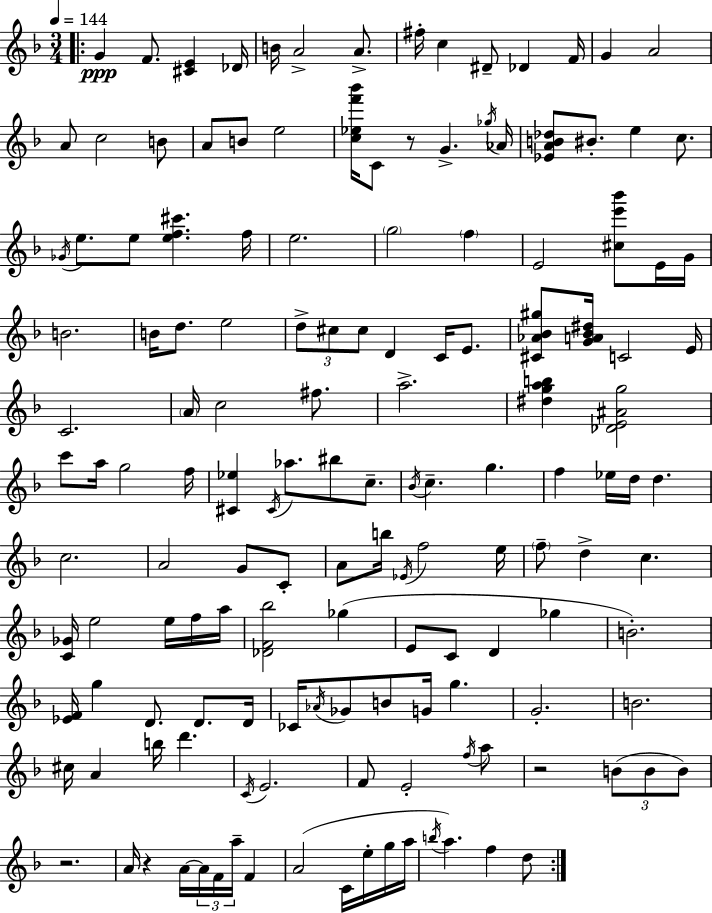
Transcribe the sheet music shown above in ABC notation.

X:1
T:
M:3/4
L:1/8
Q:1/4=144
K:Dm
|: !ppp!G2 F3/2 [^CE]2 _D/2 | =B/2 !accent!A4 !accent!A3/2 | .^f/2 c2 !tenuto!^D _D2 =F/2 | G2 A4 |
A c4 =B | A =B e4 | [c_ef'b']/2 C z !accent!G3 {/_g/2} _A/2 | [_EA=B_d] .^B3/2 =e2 c3/2 |
{/_G/2} e3/2 e [ef^c']3 f/2 | e6 | g4 f2 | E4 [^ce'b'] E/2 G/2 |
=B6 | =B/2 d3/2 e4 | (3!accent!d ^c ^c D2 =C/2 E3/2 | [^C_AB^g] [=G=AB^d]/2 =C4 E/2 |
C6 | A/2 c4 ^f3/2 | !accent!a6 | [^dga=b]2 [_DE^Ag]4 |
c' a/2 g4 f/2 | [^C_e]2 {/^C/2} _a3/2 ^b !tenuto!=c3/2 | {/B/2} !tenuto!c3 g3 | f2 _e/2 d/2 d3 |
c6 | A4 G .C | A =b/2 {/_E/2} f4 =e/2 | !tenuto!f !accent!d2 c3 |
[C_G]/2 e4 e/2 f/2 a/2 | [_DFb]4 (_g2 | E C D2 _g2 | .=B6) |
[_EF]/2 g2 D3/2 D3/2 D/2 | _C/2 {/_A/2} _G =B =G/2 =g3 | .G6 | =B6 |
^c/2 A2 =b/2 d'3 | {/C/2} E6 | F .E4 {/f/2} a | z4 (3(=B =B =B) |
z6 | A/2 z2 A/2- (3A/2 F/2 !tenuto!a/2 F2 | (A4 C/2 .e/2 g/2 a/2 | {/=b/2} a3) f2 d :|